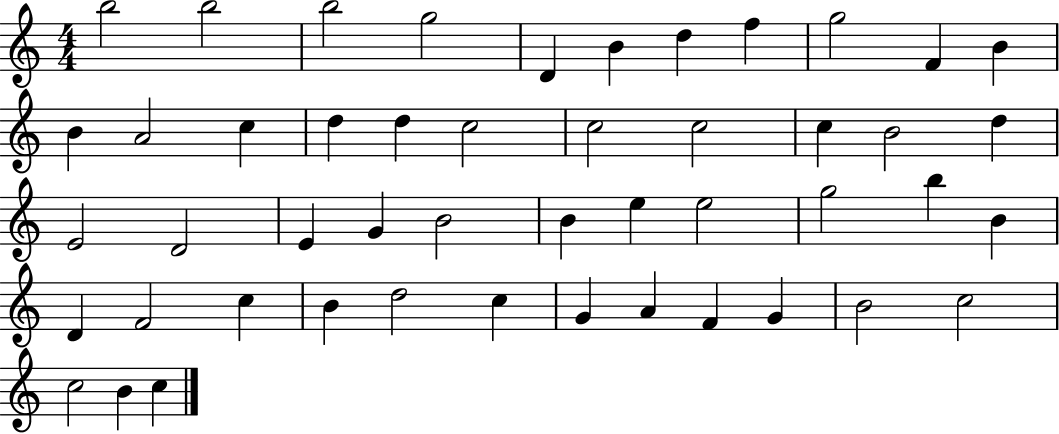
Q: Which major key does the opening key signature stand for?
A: C major